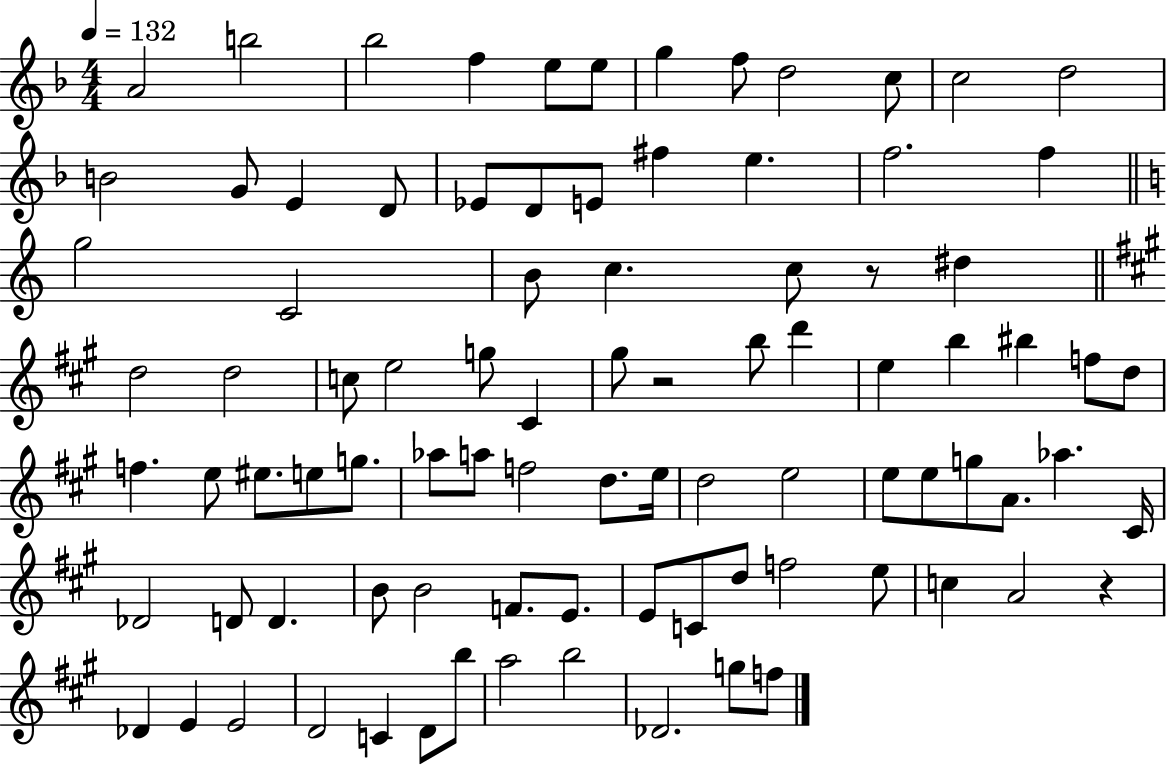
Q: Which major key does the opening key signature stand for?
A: F major